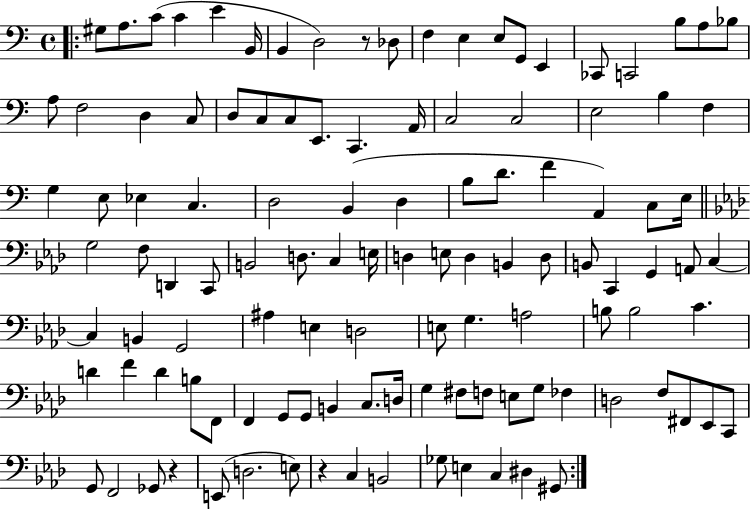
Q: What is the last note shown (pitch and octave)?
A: G#2